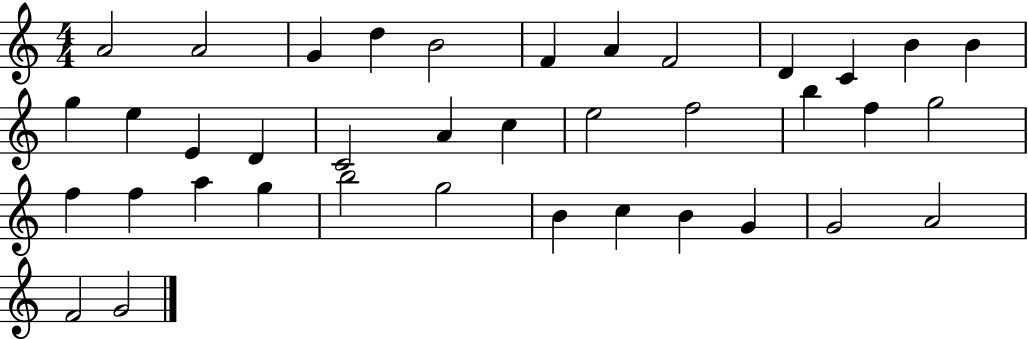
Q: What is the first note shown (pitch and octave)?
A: A4